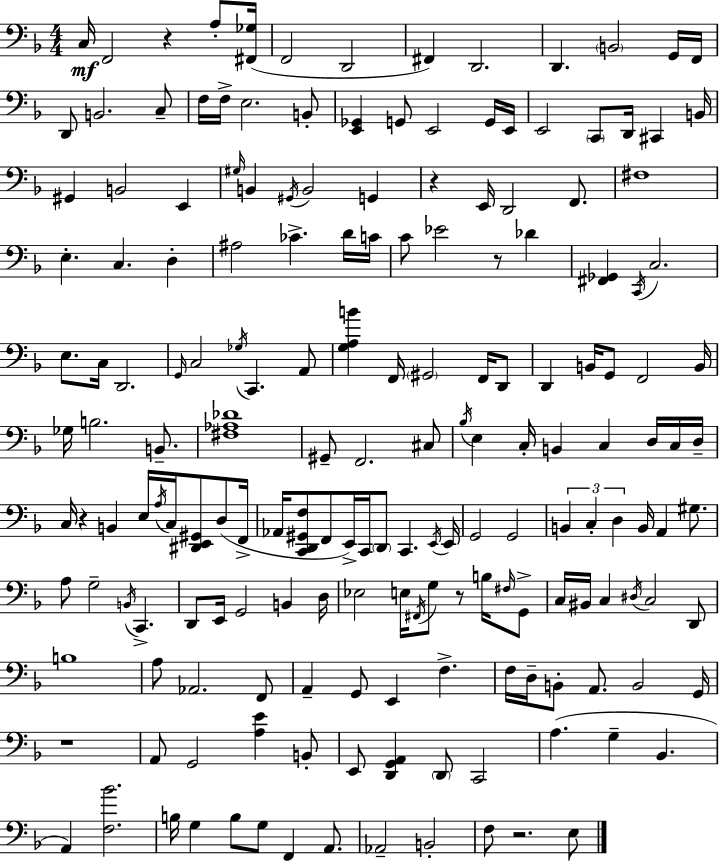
{
  \clef bass
  \numericTimeSignature
  \time 4/4
  \key f \major
  c16\mf f,2 r4 a8-. <fis, ges>16( | f,2 d,2 | fis,4) d,2. | d,4. \parenthesize b,2 g,16 f,16 | \break d,8 b,2. c8-- | f16 f16-> e2. b,8-. | <e, ges,>4 g,8 e,2 g,16 e,16 | e,2 \parenthesize c,8 d,16 cis,4 b,16 | \break gis,4 b,2 e,4 | \grace { gis16 } b,4 \acciaccatura { gis,16 } b,2 g,4 | r4 e,16 d,2 f,8. | fis1 | \break e4.-. c4. d4-. | ais2 ces'4.-> d'16 c'16 | c'8 ees'2 r8 des'4 | <fis, ges,>4 \acciaccatura { c,16 } c2. | \break e8. c16 d,2. | \grace { g,16 } c2 \acciaccatura { ges16 } c,4. a,8 | <g a b'>4 f,16 \parenthesize gis,2 f,16 d,8 | d,4 b,16 g,8 f,2 b,16 | \break ges16 b2. b,8.-- | <fis aes des'>1 | gis,8-- f,2. cis8 | \acciaccatura { bes16 } e4 c16-. b,4 c4 d16 c16 d16-- | \break c16 r4 b,4 e16 \acciaccatura { a16 } c16 <dis, e, gis,>8 d8( f,16-> | aes,16 <c, d, gis, f>8 f,8 e,16->) c,16 \parenthesize d,8 c,4. \acciaccatura { e,16 } e,16 | g,2 g,2 | \tuplet 3/2 { b,4 c4-. d4 } b,16 a,4 gis8. | \break a8 g2-- \acciaccatura { b,16 } c,4.-> | d,8 e,16 g,2 b,4 d16 | ees2 e16 \acciaccatura { fis,16 } g8 r8 b16 \grace { fis16 } g,8-> | c16 bis,16 c4 \acciaccatura { dis16 } c2 d,8 | \break b1 | a8 aes,2. f,8 | a,4-- g,8 e,4 f4.-> | f16 d16-- b,8-. a,8. b,2 g,16 | \break r1 | a,8 g,2 <a e'>4 b,8-. | e,8 <d, g, a,>4 \parenthesize d,8 c,2 | a4.( g4-- bes,4. | \break a,4) <f bes'>2. | b16 g4 b8 g8 f,4 a,8. | aes,2-- b,2-. | f8 r2. e8 | \break \bar "|."
}